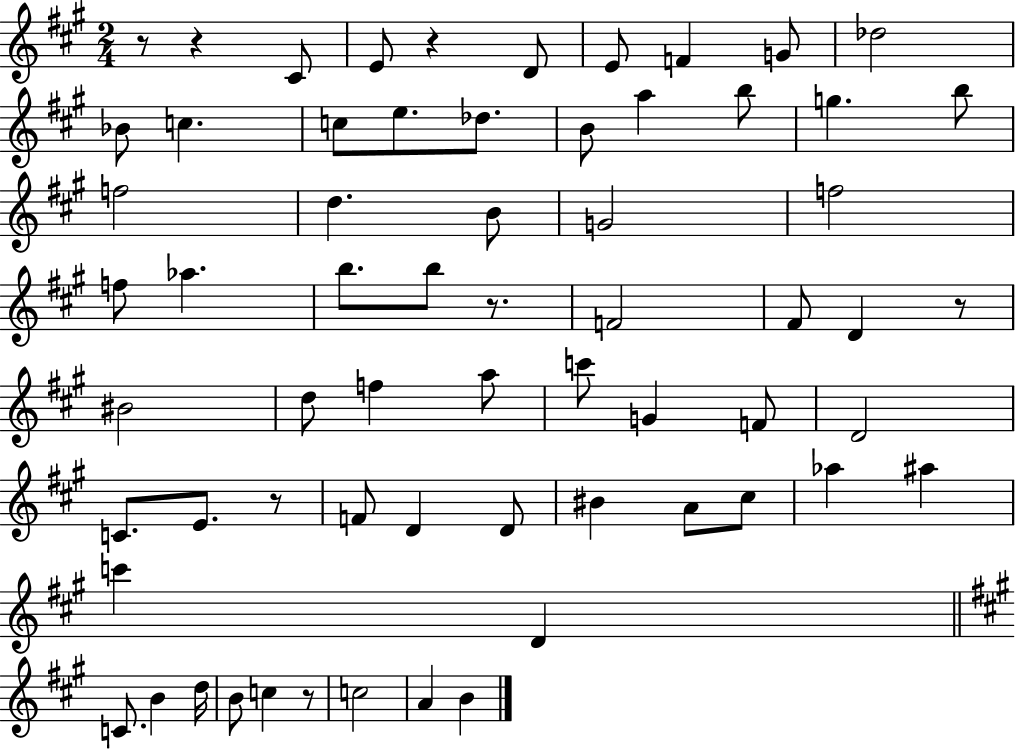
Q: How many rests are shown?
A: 7